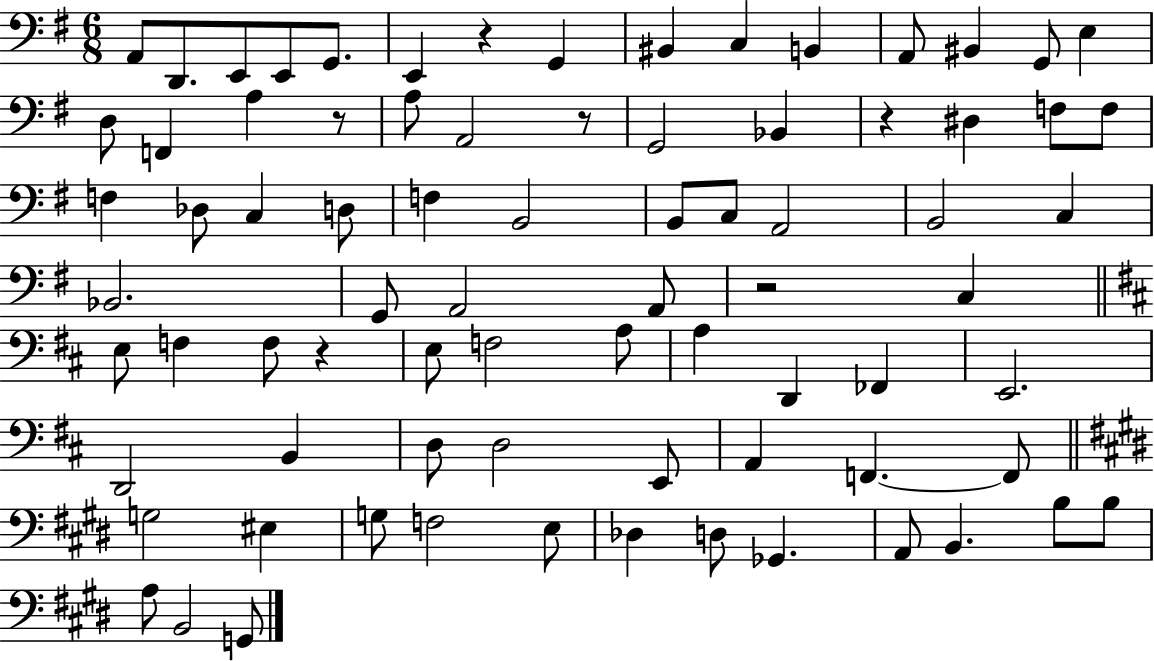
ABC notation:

X:1
T:
M:6/8
L:1/8
K:G clef=bass
A,, D,,3/2 E,, E,, G,,3/2 | E,,2 z2 G,,2 | ^B,,2 C,2 =B,,2 | A,, ^B,,2 G,, E,2 |
D, =F,,2 A,2 z | A, A,,4 z | G,,4 _B,,2 | z2 ^D,2 =F, =F, |
=F,2 _D, C,2 =D, | =F,2 B,,4 | B,, C, A,,4 | B,,4 C,2 |
_B,,6 | G,, A,,4 A,, | z4 C,2 ||
K:D clef=bass
E, =F,2 =F, z2 | E, =F,4 A, | A,2 D,,2 _F,,2 | E,,6 |
D,,4 B,,2 | D, D,4 E,, | A,,2 =F,,3- =F,, ||
K:E clef=bass
=G,4 ^E,2 | =G, =F,4 E, | _D,2 =D, _G,,3 | A,, B,,3 B, B, |
A, B,,4 =G,, |]